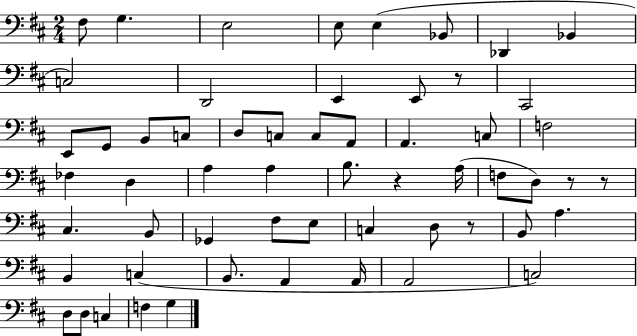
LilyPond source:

{
  \clef bass
  \numericTimeSignature
  \time 2/4
  \key d \major
  fis8 g4. | e2 | e8 e4( bes,8 | des,4 bes,4 | \break c2) | d,2 | e,4 e,8 r8 | cis,2 | \break e,8 g,8 b,8 c8 | d8 c8 c8 a,8 | a,4. c8 | f2 | \break fes4 d4 | a4 a4 | b8. r4 a16( | f8 d8) r8 r8 | \break cis4. b,8 | ges,4 fis8 e8 | c4 d8 r8 | b,8 a4. | \break b,4 c4( | b,8. a,4 a,16 | a,2 | c2) | \break d8 d8 c4 | f4 g4 | \bar "|."
}